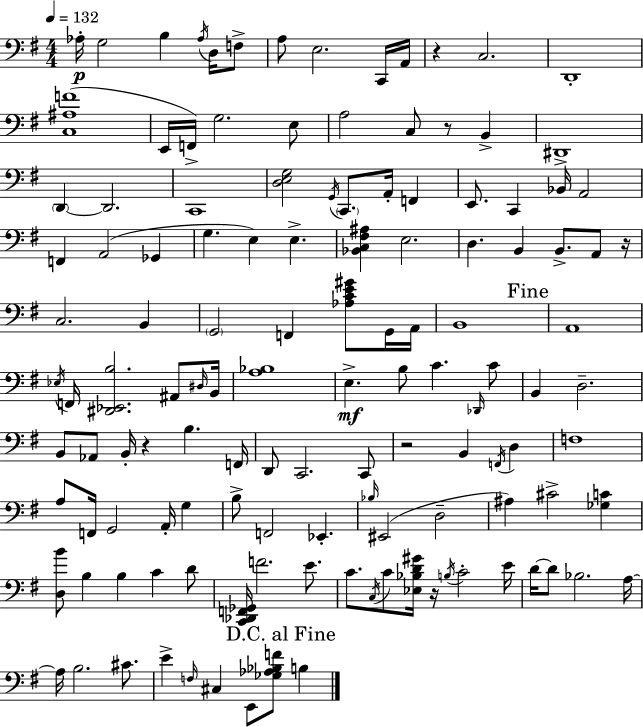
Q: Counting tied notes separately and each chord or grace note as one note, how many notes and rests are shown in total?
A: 128